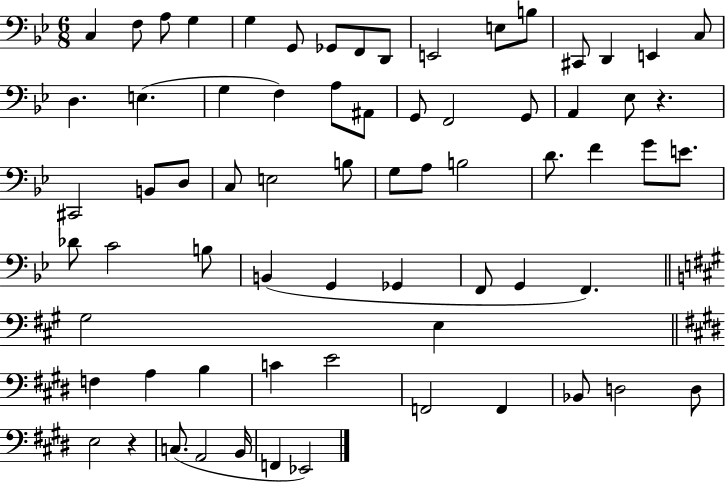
C3/q F3/e A3/e G3/q G3/q G2/e Gb2/e F2/e D2/e E2/h E3/e B3/e C#2/e D2/q E2/q C3/e D3/q. E3/q. G3/q F3/q A3/e A#2/e G2/e F2/h G2/e A2/q Eb3/e R/q. C#2/h B2/e D3/e C3/e E3/h B3/e G3/e A3/e B3/h D4/e. F4/q G4/e E4/e. Db4/e C4/h B3/e B2/q G2/q Gb2/q F2/e G2/q F2/q. G#3/h E3/q F3/q A3/q B3/q C4/q E4/h F2/h F2/q Bb2/e D3/h D3/e E3/h R/q C3/e. A2/h B2/s F2/q Eb2/h